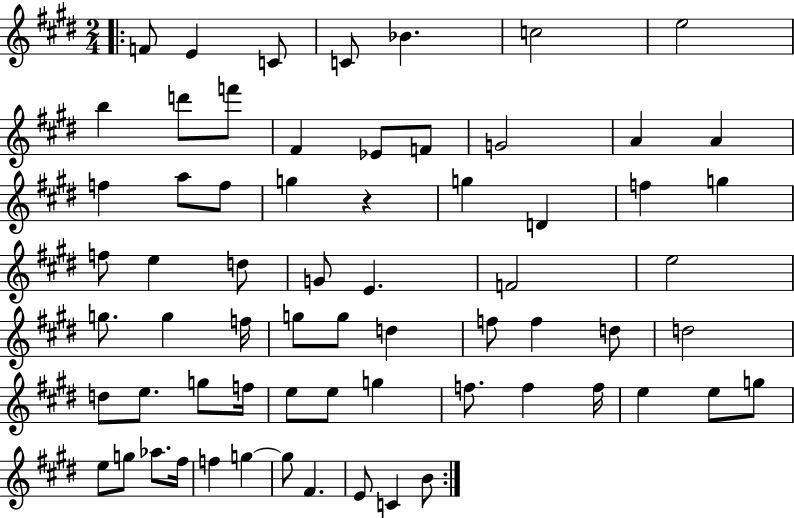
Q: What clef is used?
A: treble